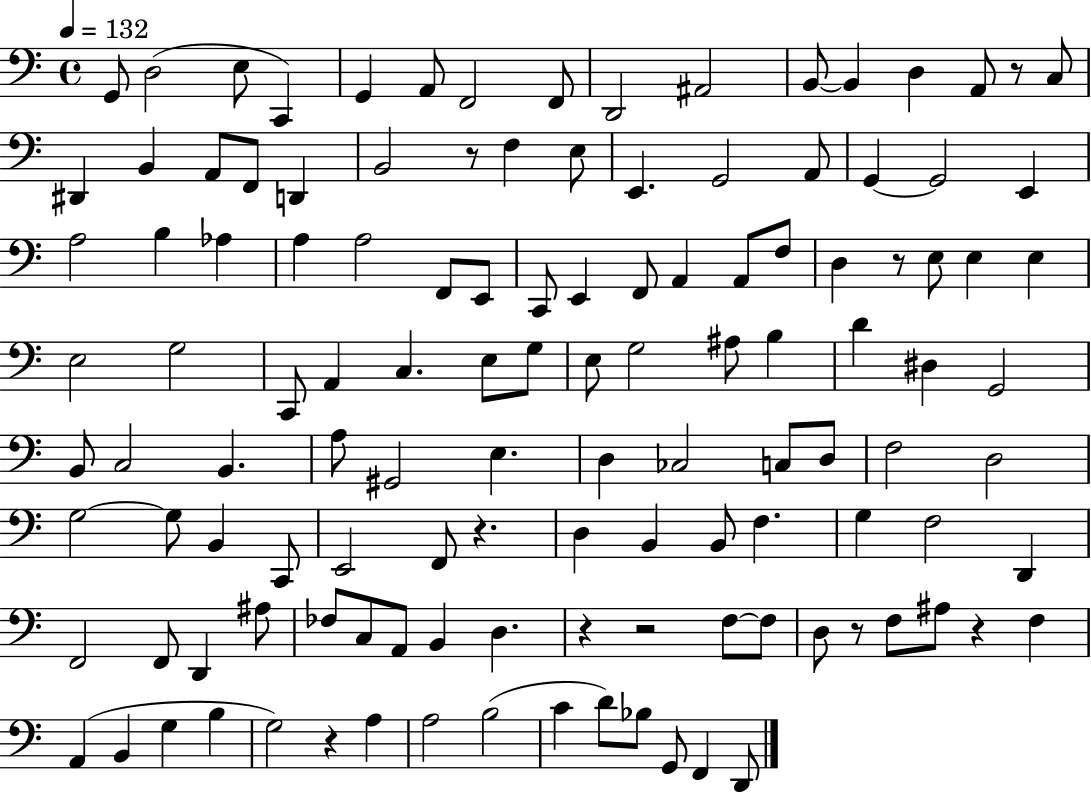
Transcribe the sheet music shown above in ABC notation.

X:1
T:
M:C
L:1/8
Q:1/4=132
K:C clef=bass
G,, (D,4 E, C,,2) | G,,2 A,, F,,4 F,, | D,,4 ^A,,4 | B,,- B,,2 D,2 A,, z C, |
^D,,2 B,,2 A,, F,, =D,,2 | B,,4 z F,2 E, | E,,3 G,,4 A,, | G,,2- G,,4 E,,2 |
A,4 B,2 _A,2 | A,2 A,4 F,, E,, | C,, E,,2 F,, A,,2 A,, F, | D,2 z E, E,2 E,2 |
E,4 G,4 | C,, A,,2 C,3 E, G, | E, G,4 ^A, B,2 | D2 ^D,2 G,,4 |
B,, C,4 B,,3 | A, ^G,,4 E,3 | D,2 _C,4 =C, D, | F,4 D,4 |
G,4- G, B,,2 C,, | E,,4 F,, z3 | D,2 B,,2 B,, F,3 | G,2 F,4 D,,2 |
F,,4 F,, D,,2 ^A, | _F, C, A,, B,,2 D,3 | z2 z4 F,- F, | D, z F, ^A, z2 F,2 |
(A,,2 B,,2 G,2 B,2 | G,4) z2 A,2 | A,4 (B,4 | C2 D) _B, G,, F,,2 D,, |]